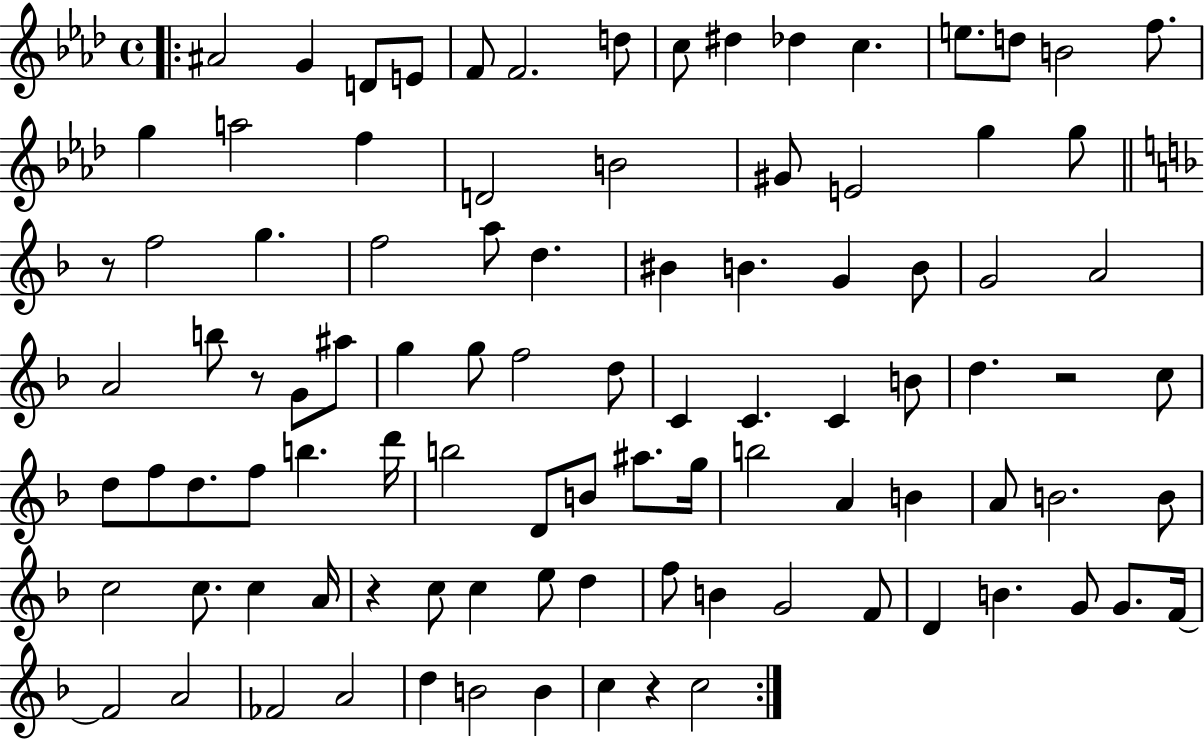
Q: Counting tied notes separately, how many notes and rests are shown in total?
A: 97